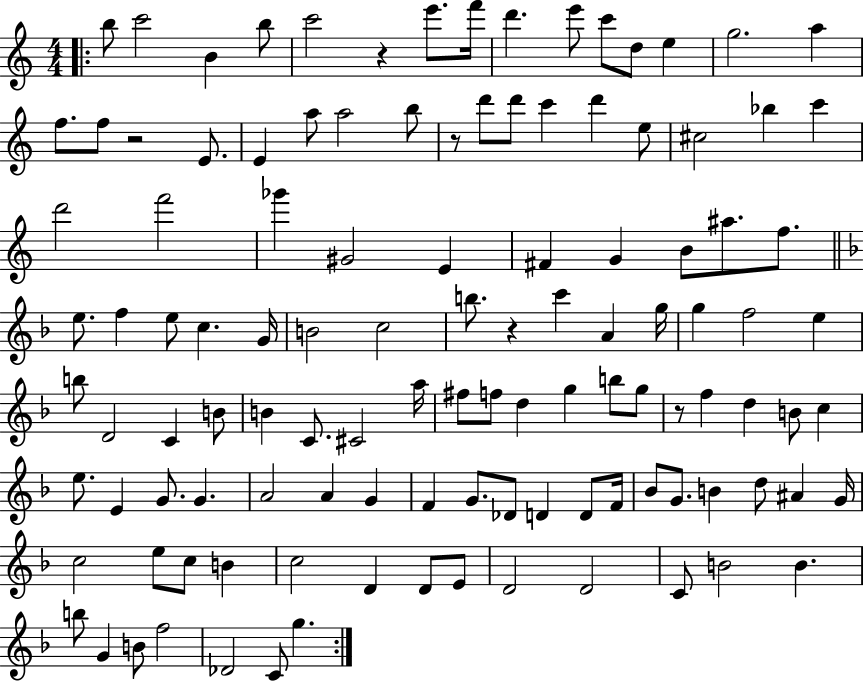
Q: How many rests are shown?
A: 5